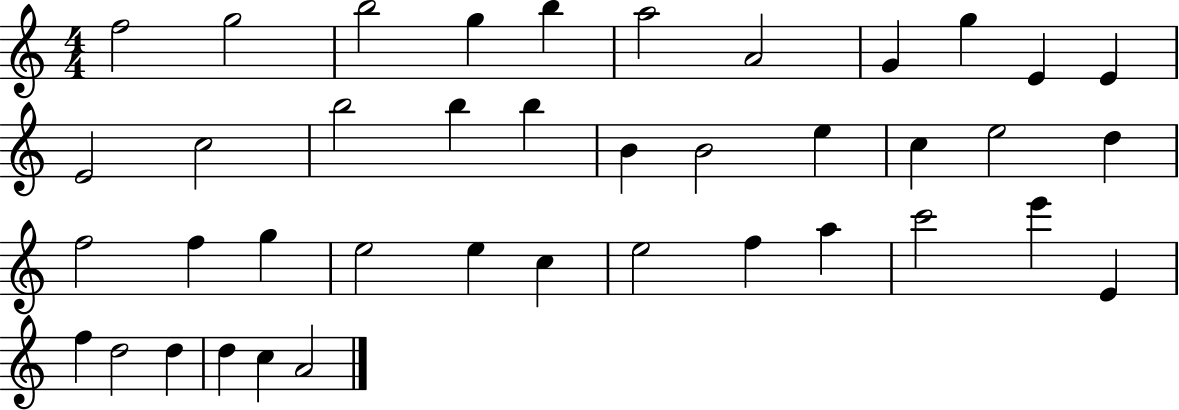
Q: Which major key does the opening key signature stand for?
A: C major